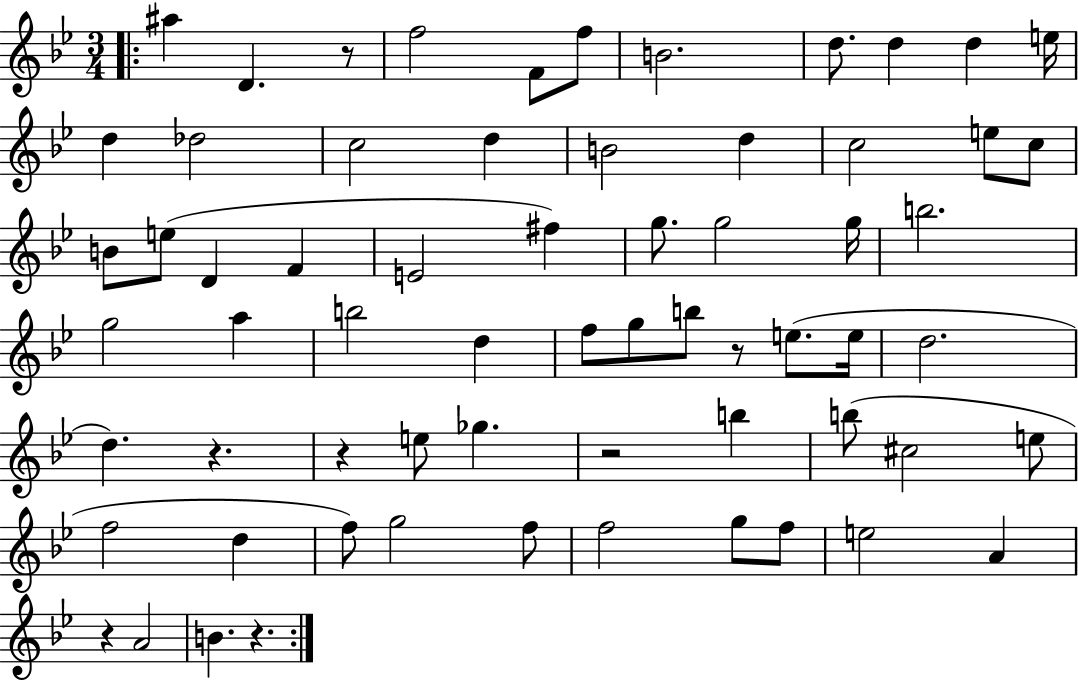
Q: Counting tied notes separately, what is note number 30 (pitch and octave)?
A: G5